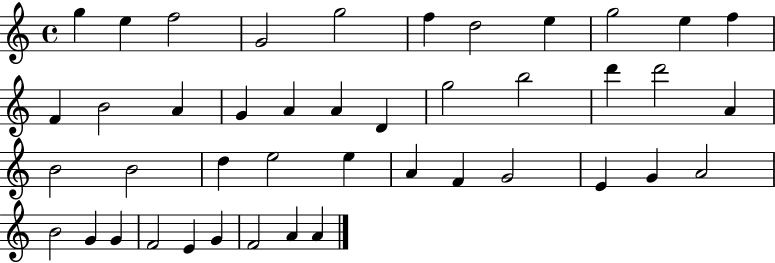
X:1
T:
M:C
L:1/8
K:C
g2 e2 f4 | G4 g4 | f2 d4 e2 | g4 e2 f2 |
F2 B4 A2 | G2 A2 A2 D2 | g4 b4 | d'2 d'4 A2 |
B4 B4 | d2 e4 e2 | A2 F2 G4 | E2 G2 A4 |
B4 G2 G2 | F4 E2 G2 | F4 A2 A2 |]